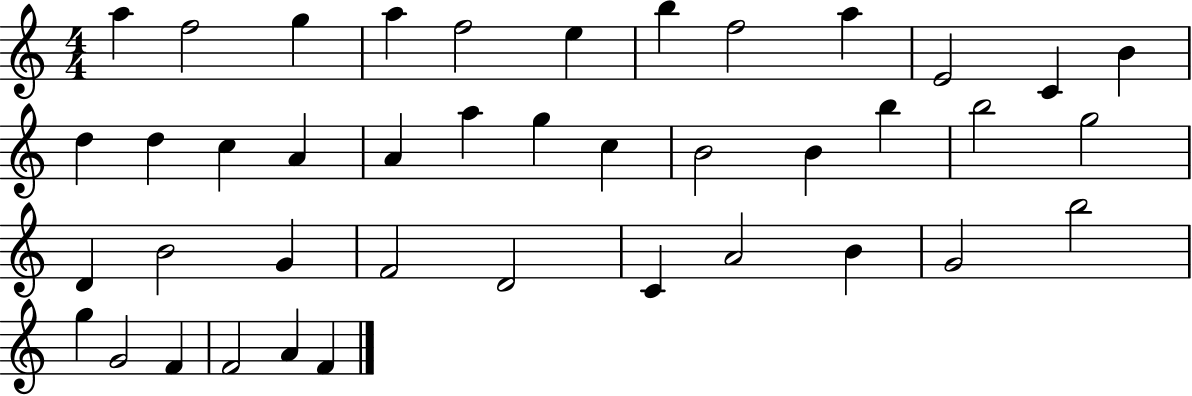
A5/q F5/h G5/q A5/q F5/h E5/q B5/q F5/h A5/q E4/h C4/q B4/q D5/q D5/q C5/q A4/q A4/q A5/q G5/q C5/q B4/h B4/q B5/q B5/h G5/h D4/q B4/h G4/q F4/h D4/h C4/q A4/h B4/q G4/h B5/h G5/q G4/h F4/q F4/h A4/q F4/q